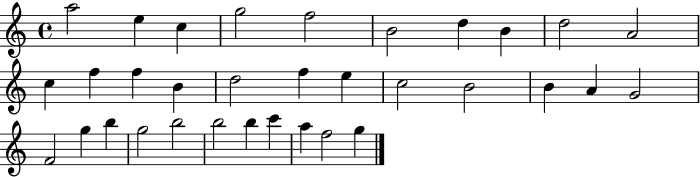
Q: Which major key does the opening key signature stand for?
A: C major